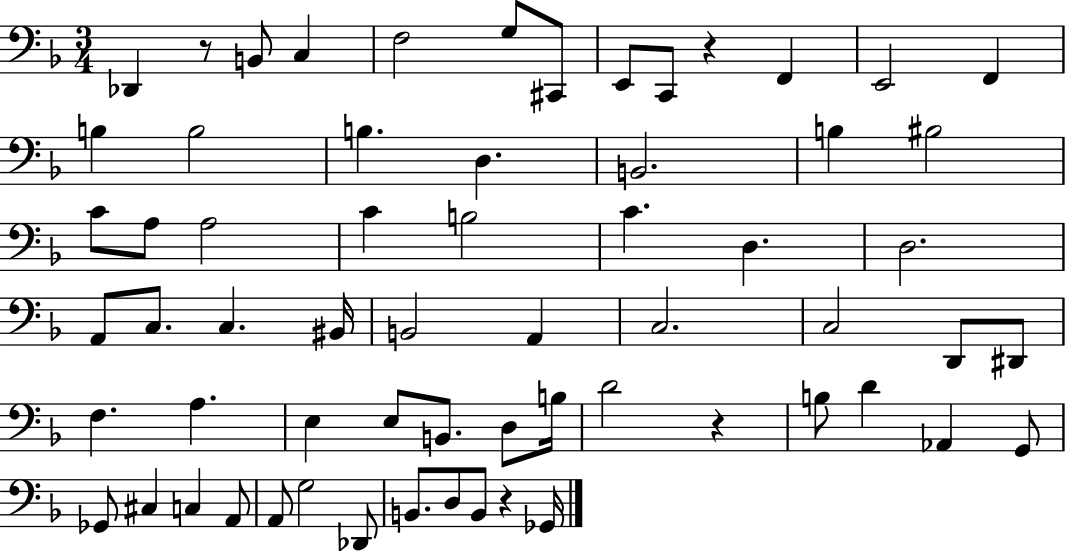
{
  \clef bass
  \numericTimeSignature
  \time 3/4
  \key f \major
  des,4 r8 b,8 c4 | f2 g8 cis,8 | e,8 c,8 r4 f,4 | e,2 f,4 | \break b4 b2 | b4. d4. | b,2. | b4 bis2 | \break c'8 a8 a2 | c'4 b2 | c'4. d4. | d2. | \break a,8 c8. c4. bis,16 | b,2 a,4 | c2. | c2 d,8 dis,8 | \break f4. a4. | e4 e8 b,8. d8 b16 | d'2 r4 | b8 d'4 aes,4 g,8 | \break ges,8 cis4 c4 a,8 | a,8 g2 des,8 | b,8. d8 b,8 r4 ges,16 | \bar "|."
}